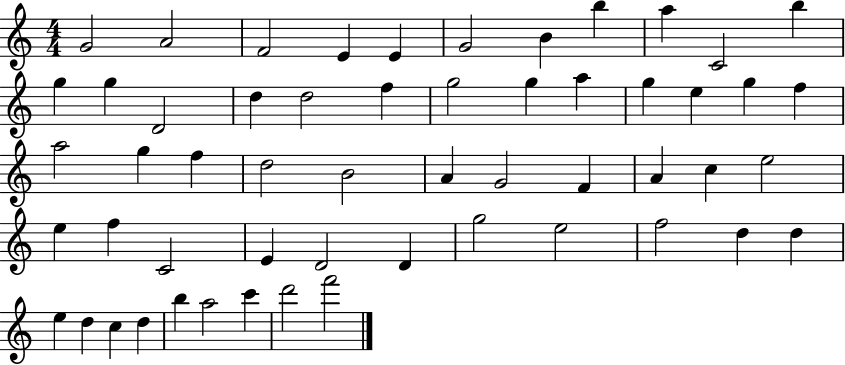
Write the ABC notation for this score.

X:1
T:
M:4/4
L:1/8
K:C
G4 A4 | F4 E2 E2 | G4 B2 b2 | a2 C4 b2 |
g2 g2 D4 | d2 d4 f2 | g4 g2 a2 | g2 e2 g2 f2 |
a4 g2 f2 | d4 B4 | A2 G4 F2 | A2 c2 e4 |
e2 f2 C4 | E2 D4 D2 | g4 e4 | f4 d2 d2 |
e2 d2 c2 d2 | b2 a4 c'2 | d'4 f'4 |]